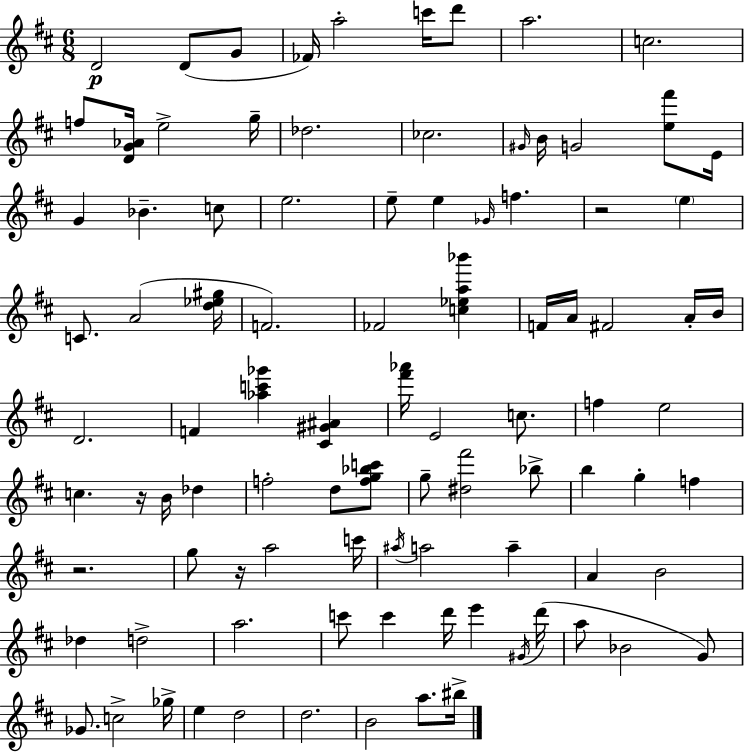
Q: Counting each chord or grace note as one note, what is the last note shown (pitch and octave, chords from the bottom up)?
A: B#5